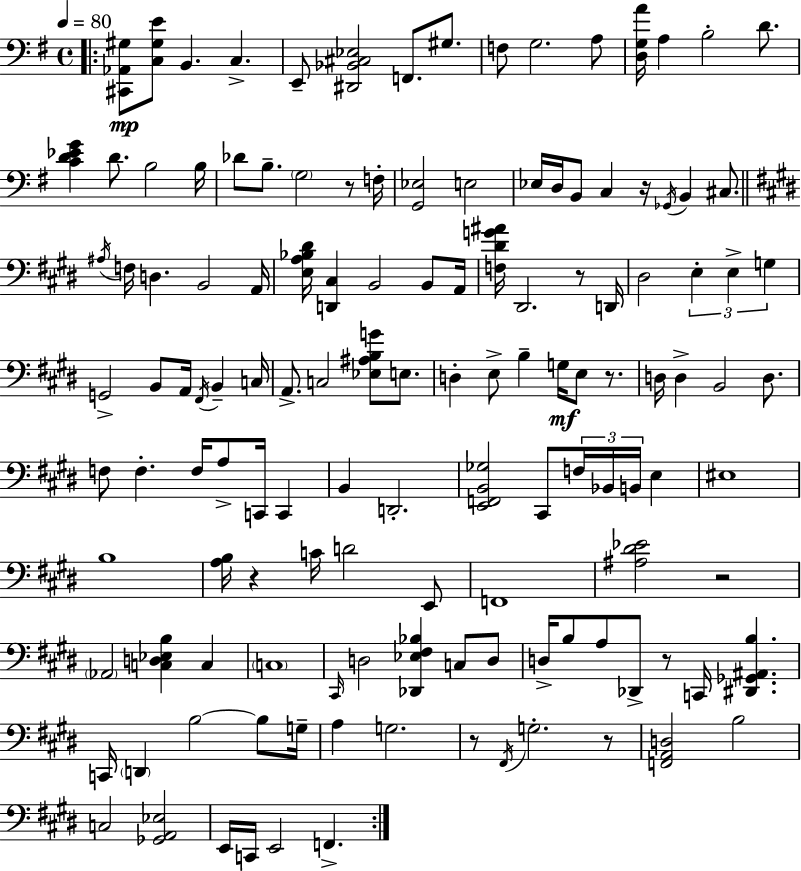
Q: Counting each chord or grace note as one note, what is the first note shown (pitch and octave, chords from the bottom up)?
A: [C#2,Ab2,G#3]